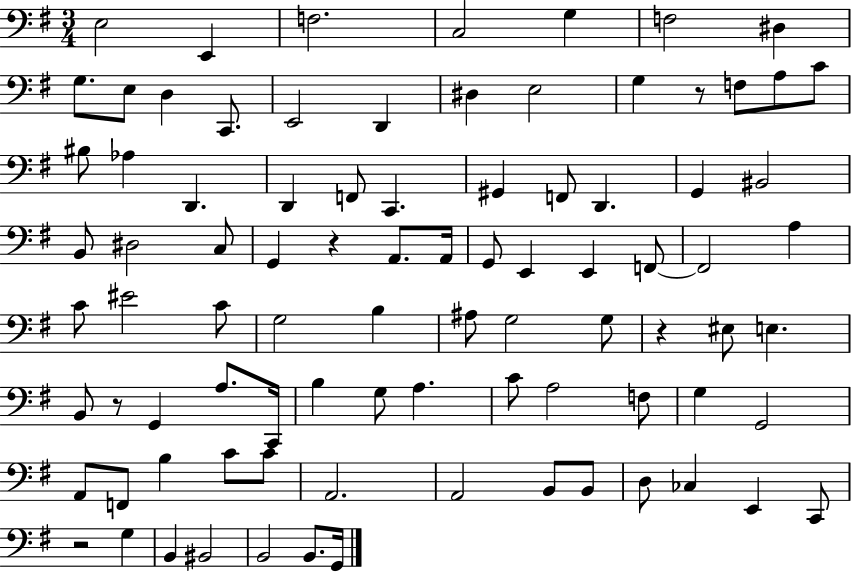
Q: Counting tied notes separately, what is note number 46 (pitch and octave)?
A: G3